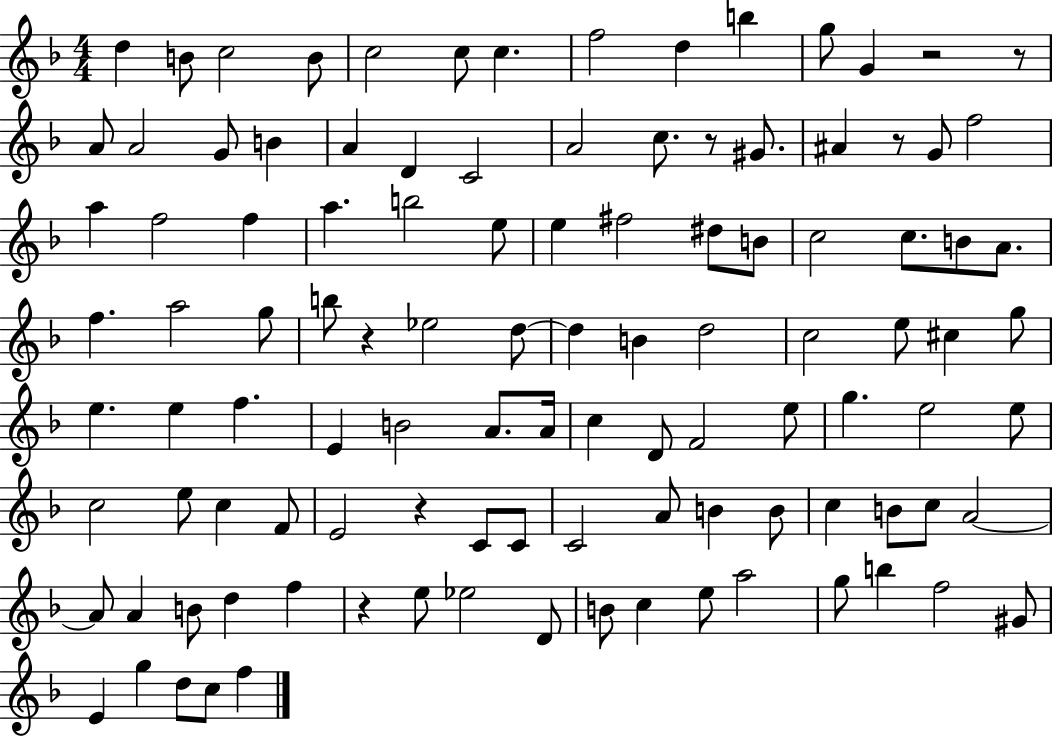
X:1
T:
M:4/4
L:1/8
K:F
d2 =B c4 =B | c4 c c3 | f4 d2 =b2 | g G2 z4 z |
A A4 G =B2 | A2 D2 C4 | A4 c3/2 z ^G3/2 | ^A2 z G f4 |
a2 f4 f2 | a3 =b4 e | e2 ^f4 ^d =B | c4 c3/2 =B A3/2 |
f3 a4 g | =b z2 _e4 d- | d2 =B2 d4 | c4 e ^c2 g |
e3 e2 f3 | E2 =B4 A3/2 A/2 | c2 D F4 e | g3 e4 e |
c4 e c2 F | E4 z2 C C | C4 A =B2 =B | c2 =B c A4- |
A A2 =B d2 f2 | z2 e _e4 D | =B c2 e a4 | g =b2 f4 ^G |
E2 g2 d c f2 |]